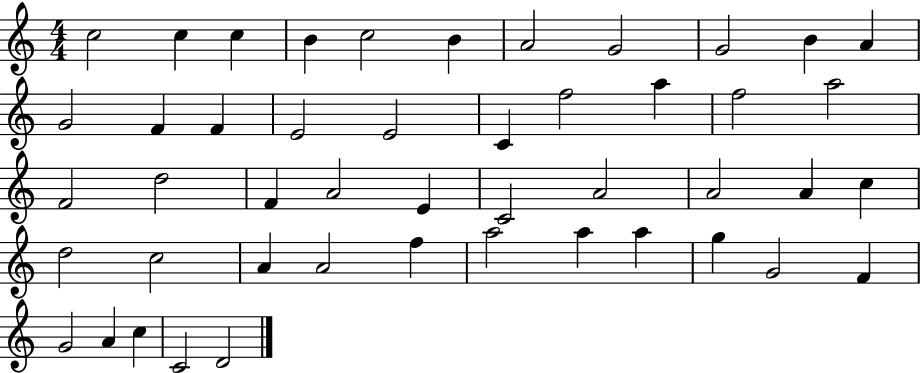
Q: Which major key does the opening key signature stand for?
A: C major